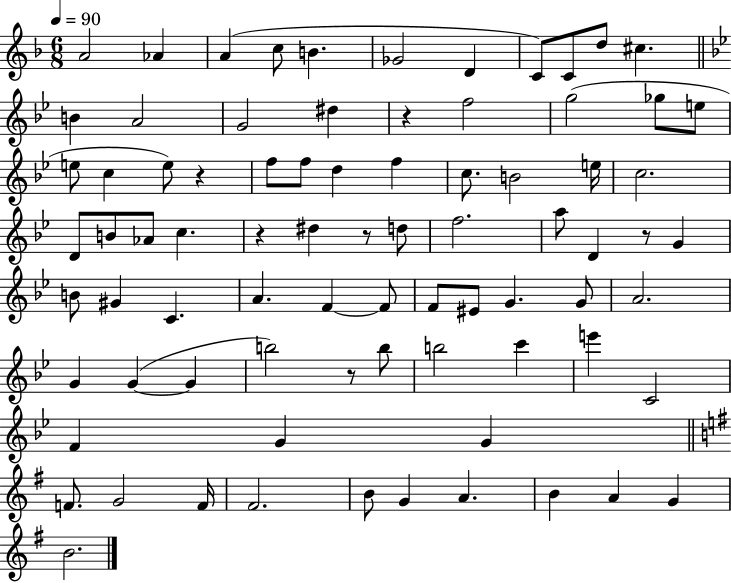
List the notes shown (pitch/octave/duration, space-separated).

A4/h Ab4/q A4/q C5/e B4/q. Gb4/h D4/q C4/e C4/e D5/e C#5/q. B4/q A4/h G4/h D#5/q R/q F5/h G5/h Gb5/e E5/e E5/e C5/q E5/e R/q F5/e F5/e D5/q F5/q C5/e. B4/h E5/s C5/h. D4/e B4/e Ab4/e C5/q. R/q D#5/q R/e D5/e F5/h. A5/e D4/q R/e G4/q B4/e G#4/q C4/q. A4/q. F4/q F4/e F4/e E#4/e G4/q. G4/e A4/h. G4/q G4/q G4/q B5/h R/e B5/e B5/h C6/q E6/q C4/h F4/q G4/q G4/q F4/e. G4/h F4/s F#4/h. B4/e G4/q A4/q. B4/q A4/q G4/q B4/h.